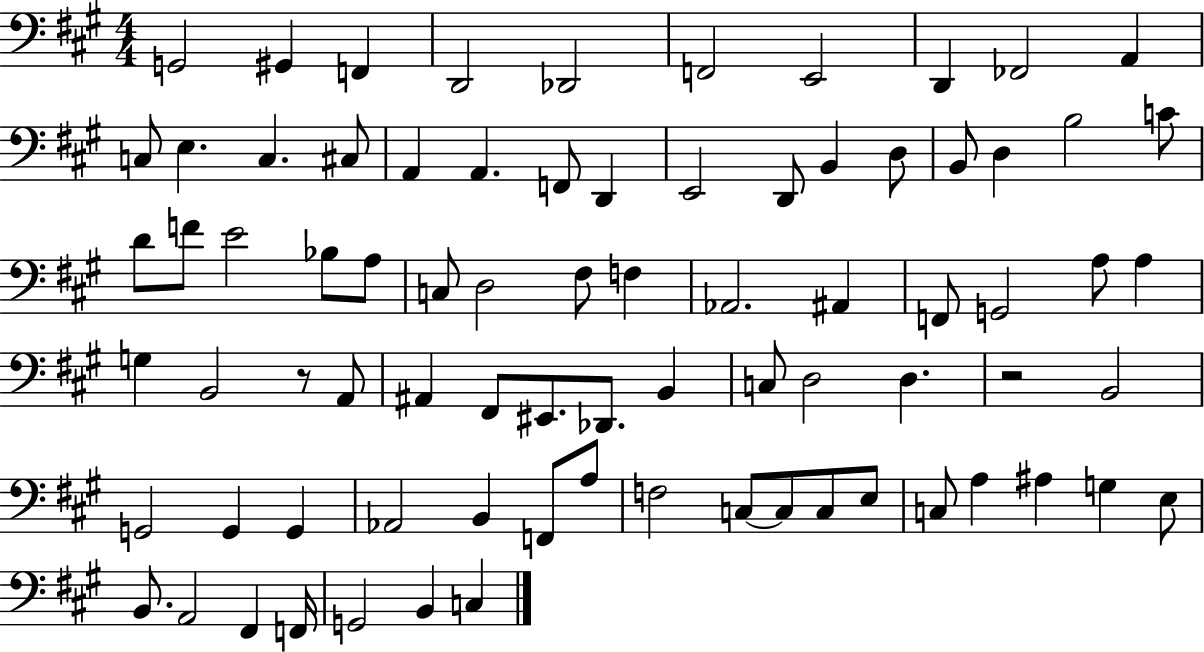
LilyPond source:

{
  \clef bass
  \numericTimeSignature
  \time 4/4
  \key a \major
  g,2 gis,4 f,4 | d,2 des,2 | f,2 e,2 | d,4 fes,2 a,4 | \break c8 e4. c4. cis8 | a,4 a,4. f,8 d,4 | e,2 d,8 b,4 d8 | b,8 d4 b2 c'8 | \break d'8 f'8 e'2 bes8 a8 | c8 d2 fis8 f4 | aes,2. ais,4 | f,8 g,2 a8 a4 | \break g4 b,2 r8 a,8 | ais,4 fis,8 eis,8. des,8. b,4 | c8 d2 d4. | r2 b,2 | \break g,2 g,4 g,4 | aes,2 b,4 f,8 a8 | f2 c8~ c8 c8 e8 | c8 a4 ais4 g4 e8 | \break b,8. a,2 fis,4 f,16 | g,2 b,4 c4 | \bar "|."
}